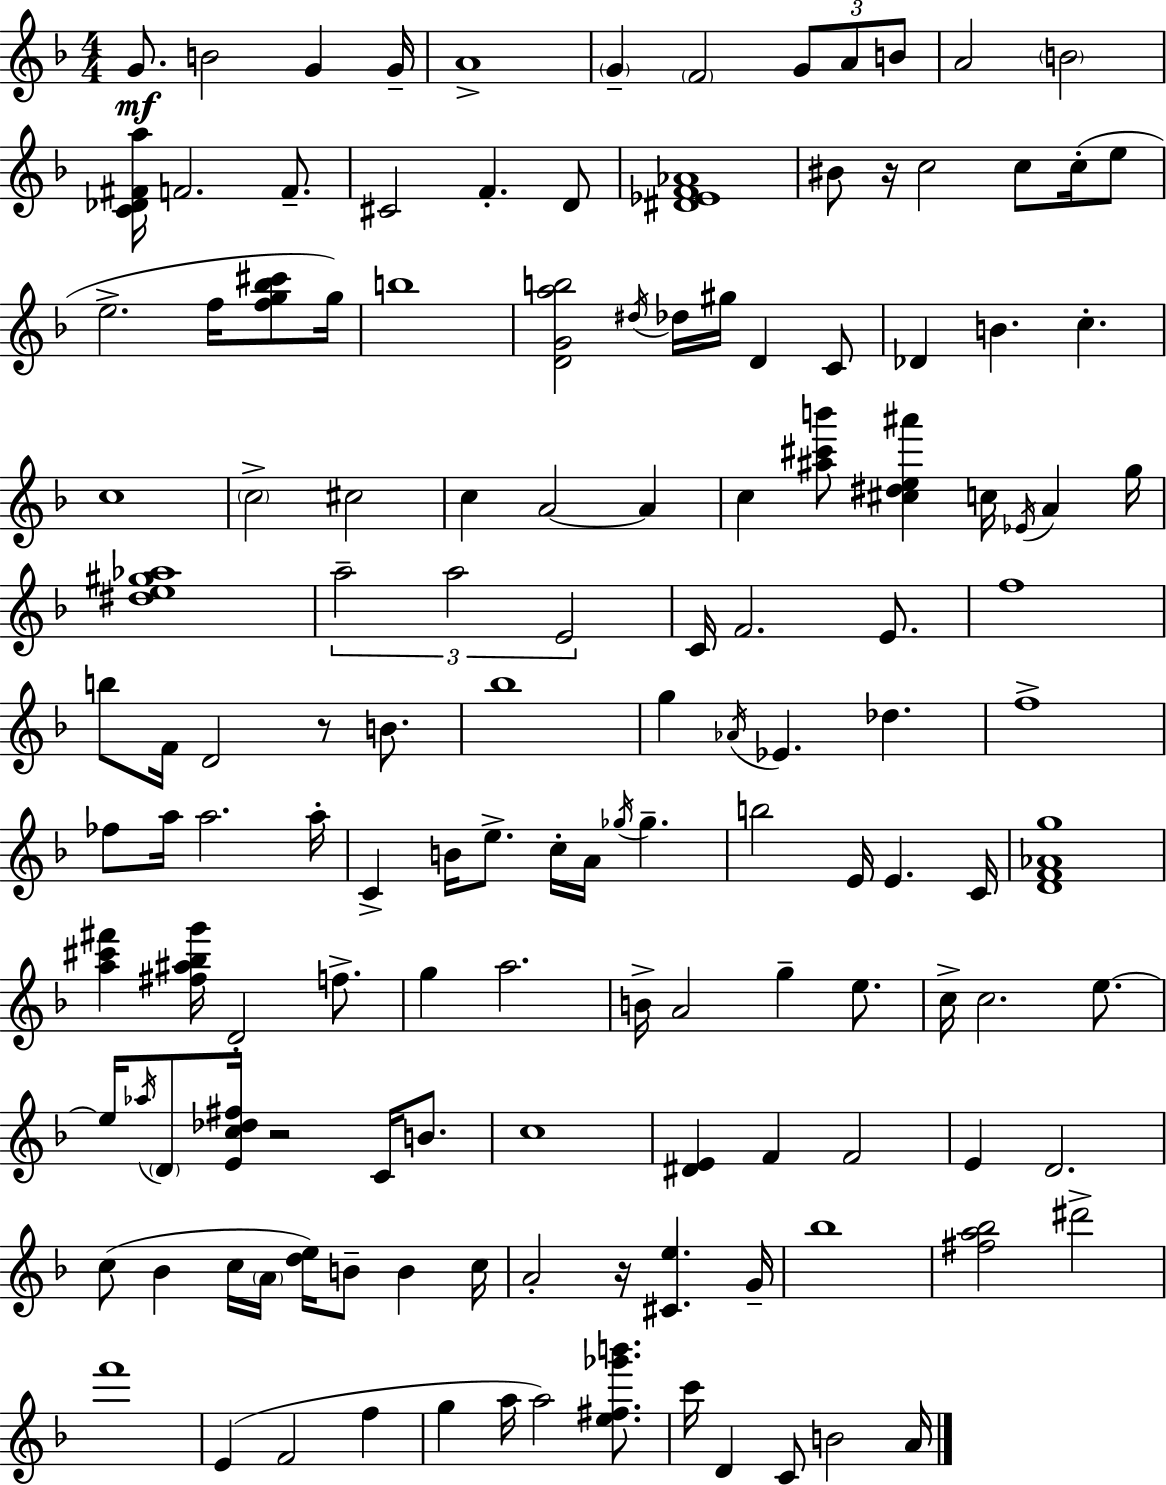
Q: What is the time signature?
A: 4/4